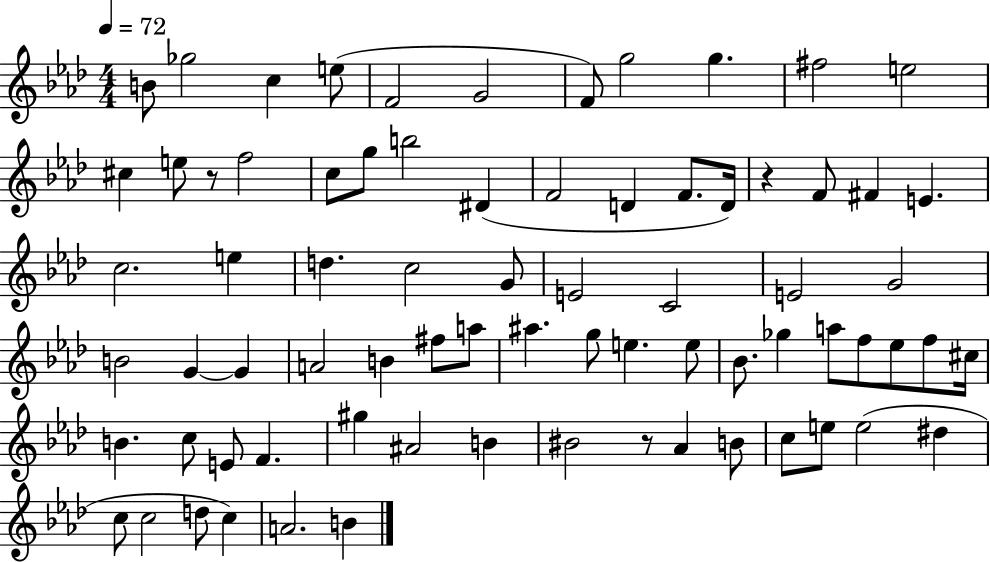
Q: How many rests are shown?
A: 3